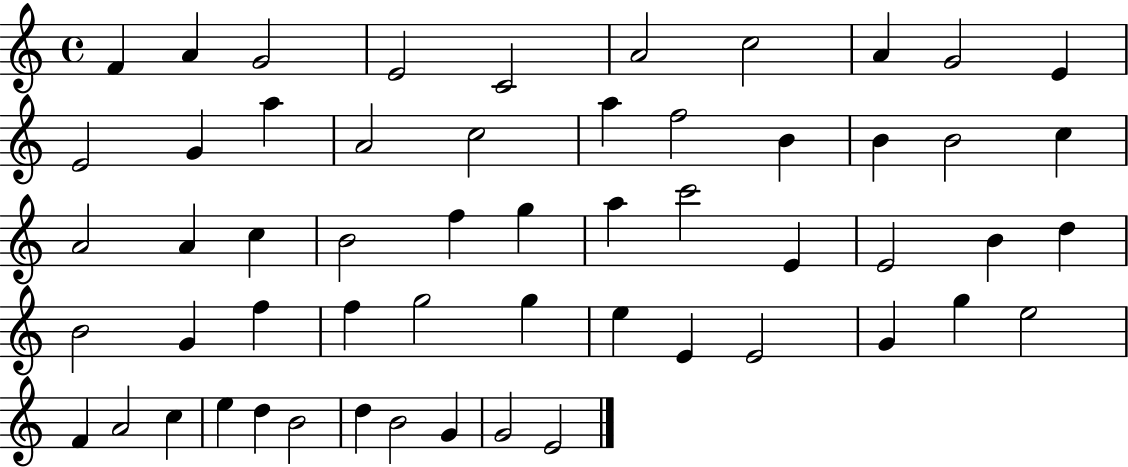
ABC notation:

X:1
T:
M:C
L:1/8
K:C
F2 A2 G4 | E4 C4 | A4 c4 | A2 G4 E2 |
E4 G2 a2 | A4 c4 | a2 f4 B2 | B2 B4 c2 |
A4 A2 c2 | B4 f2 g2 | a2 c'4 E2 | E4 B2 d2 |
B4 G2 f2 | f2 g4 g2 | e2 E2 E4 | G2 g2 e4 |
F2 A4 c2 | e2 d2 B4 | d2 B4 G2 | G4 E4 |]